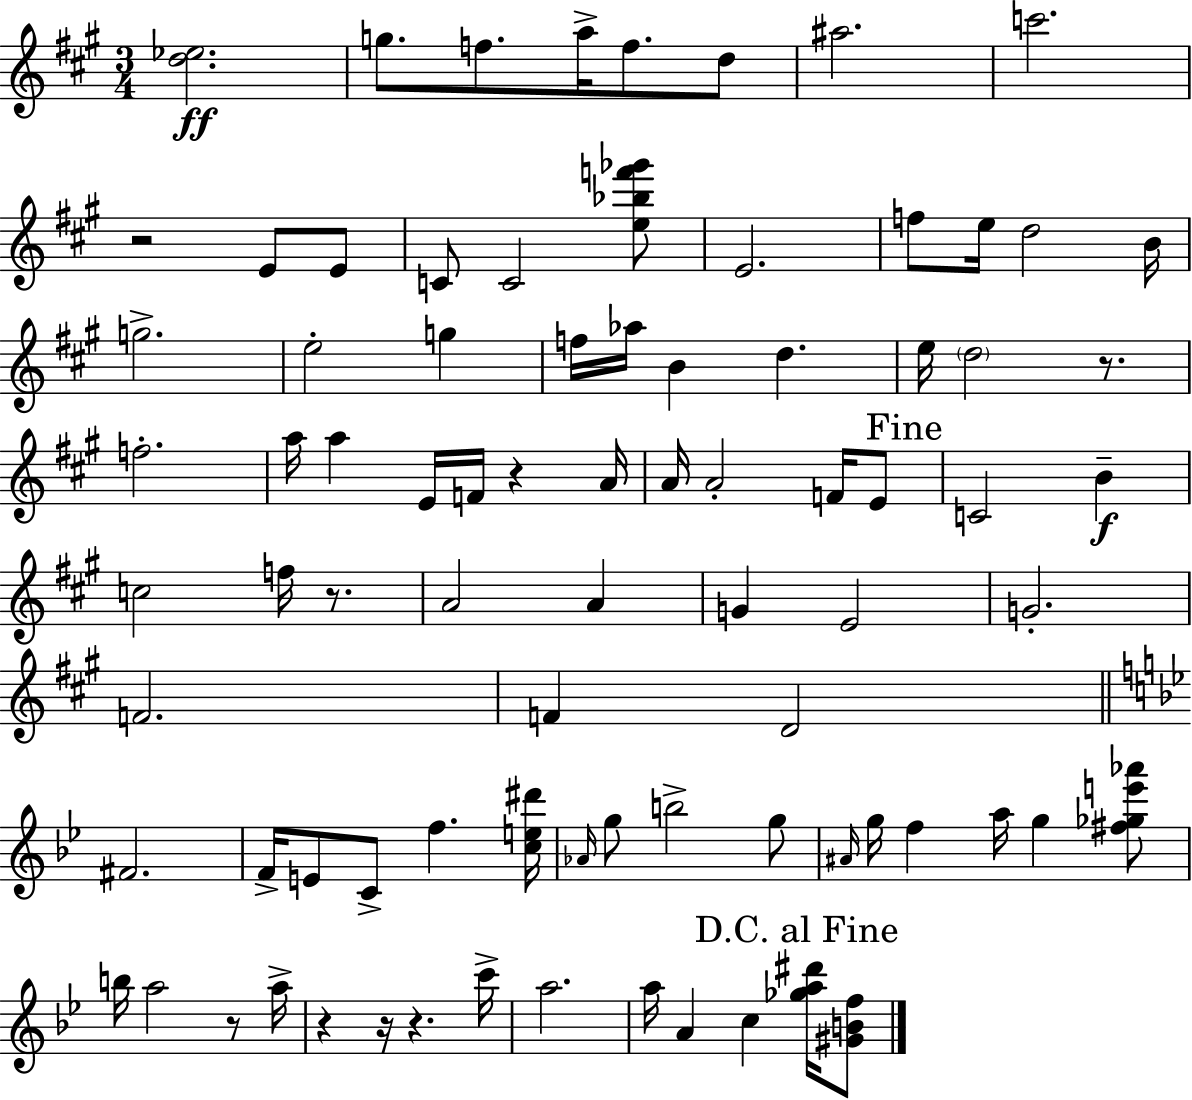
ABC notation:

X:1
T:
M:3/4
L:1/8
K:A
!ff![d_e]6 | =g3/2 =f3/2 !accent!a/2 =f3/2 d | ^a6 | =c'6 |
z4 E E | =C =C4 [e_b=f'_g'] | E6 | =f e/2 d4 B/2 |
!accent!=g6 | .e4 =g2 | =f/2 _a/2 B2 d3 | e/2 d4 z3/2 |
.=f6 | a/2 a2 E/2 =F/2 z2 A/2 | A/2 .A4 =F/2 E "^Fine"| =C4 !f!!tenuto!B2 |
=c4 =f/2 z3/2 | A4 A2 | =G2 E4 | .=G6 |
=F6 | =F2 D4 ||
K:Bb
^F6 | !accent!F/2 =E !accent!C f3 [c=e^d']/2 | {_A/2} g !accent!=b4 g | {^A/2} g/2 f2 =a/2 g2 [^f_g=e'_a'] |
=b/2 a4 z !accent!a/2 | z2 z/2 z3 !accent!c'/2 | a6 | a/2 A2 c2 [_ga^d']/2 [^G=Bf] "^D.C. al Fine"|]